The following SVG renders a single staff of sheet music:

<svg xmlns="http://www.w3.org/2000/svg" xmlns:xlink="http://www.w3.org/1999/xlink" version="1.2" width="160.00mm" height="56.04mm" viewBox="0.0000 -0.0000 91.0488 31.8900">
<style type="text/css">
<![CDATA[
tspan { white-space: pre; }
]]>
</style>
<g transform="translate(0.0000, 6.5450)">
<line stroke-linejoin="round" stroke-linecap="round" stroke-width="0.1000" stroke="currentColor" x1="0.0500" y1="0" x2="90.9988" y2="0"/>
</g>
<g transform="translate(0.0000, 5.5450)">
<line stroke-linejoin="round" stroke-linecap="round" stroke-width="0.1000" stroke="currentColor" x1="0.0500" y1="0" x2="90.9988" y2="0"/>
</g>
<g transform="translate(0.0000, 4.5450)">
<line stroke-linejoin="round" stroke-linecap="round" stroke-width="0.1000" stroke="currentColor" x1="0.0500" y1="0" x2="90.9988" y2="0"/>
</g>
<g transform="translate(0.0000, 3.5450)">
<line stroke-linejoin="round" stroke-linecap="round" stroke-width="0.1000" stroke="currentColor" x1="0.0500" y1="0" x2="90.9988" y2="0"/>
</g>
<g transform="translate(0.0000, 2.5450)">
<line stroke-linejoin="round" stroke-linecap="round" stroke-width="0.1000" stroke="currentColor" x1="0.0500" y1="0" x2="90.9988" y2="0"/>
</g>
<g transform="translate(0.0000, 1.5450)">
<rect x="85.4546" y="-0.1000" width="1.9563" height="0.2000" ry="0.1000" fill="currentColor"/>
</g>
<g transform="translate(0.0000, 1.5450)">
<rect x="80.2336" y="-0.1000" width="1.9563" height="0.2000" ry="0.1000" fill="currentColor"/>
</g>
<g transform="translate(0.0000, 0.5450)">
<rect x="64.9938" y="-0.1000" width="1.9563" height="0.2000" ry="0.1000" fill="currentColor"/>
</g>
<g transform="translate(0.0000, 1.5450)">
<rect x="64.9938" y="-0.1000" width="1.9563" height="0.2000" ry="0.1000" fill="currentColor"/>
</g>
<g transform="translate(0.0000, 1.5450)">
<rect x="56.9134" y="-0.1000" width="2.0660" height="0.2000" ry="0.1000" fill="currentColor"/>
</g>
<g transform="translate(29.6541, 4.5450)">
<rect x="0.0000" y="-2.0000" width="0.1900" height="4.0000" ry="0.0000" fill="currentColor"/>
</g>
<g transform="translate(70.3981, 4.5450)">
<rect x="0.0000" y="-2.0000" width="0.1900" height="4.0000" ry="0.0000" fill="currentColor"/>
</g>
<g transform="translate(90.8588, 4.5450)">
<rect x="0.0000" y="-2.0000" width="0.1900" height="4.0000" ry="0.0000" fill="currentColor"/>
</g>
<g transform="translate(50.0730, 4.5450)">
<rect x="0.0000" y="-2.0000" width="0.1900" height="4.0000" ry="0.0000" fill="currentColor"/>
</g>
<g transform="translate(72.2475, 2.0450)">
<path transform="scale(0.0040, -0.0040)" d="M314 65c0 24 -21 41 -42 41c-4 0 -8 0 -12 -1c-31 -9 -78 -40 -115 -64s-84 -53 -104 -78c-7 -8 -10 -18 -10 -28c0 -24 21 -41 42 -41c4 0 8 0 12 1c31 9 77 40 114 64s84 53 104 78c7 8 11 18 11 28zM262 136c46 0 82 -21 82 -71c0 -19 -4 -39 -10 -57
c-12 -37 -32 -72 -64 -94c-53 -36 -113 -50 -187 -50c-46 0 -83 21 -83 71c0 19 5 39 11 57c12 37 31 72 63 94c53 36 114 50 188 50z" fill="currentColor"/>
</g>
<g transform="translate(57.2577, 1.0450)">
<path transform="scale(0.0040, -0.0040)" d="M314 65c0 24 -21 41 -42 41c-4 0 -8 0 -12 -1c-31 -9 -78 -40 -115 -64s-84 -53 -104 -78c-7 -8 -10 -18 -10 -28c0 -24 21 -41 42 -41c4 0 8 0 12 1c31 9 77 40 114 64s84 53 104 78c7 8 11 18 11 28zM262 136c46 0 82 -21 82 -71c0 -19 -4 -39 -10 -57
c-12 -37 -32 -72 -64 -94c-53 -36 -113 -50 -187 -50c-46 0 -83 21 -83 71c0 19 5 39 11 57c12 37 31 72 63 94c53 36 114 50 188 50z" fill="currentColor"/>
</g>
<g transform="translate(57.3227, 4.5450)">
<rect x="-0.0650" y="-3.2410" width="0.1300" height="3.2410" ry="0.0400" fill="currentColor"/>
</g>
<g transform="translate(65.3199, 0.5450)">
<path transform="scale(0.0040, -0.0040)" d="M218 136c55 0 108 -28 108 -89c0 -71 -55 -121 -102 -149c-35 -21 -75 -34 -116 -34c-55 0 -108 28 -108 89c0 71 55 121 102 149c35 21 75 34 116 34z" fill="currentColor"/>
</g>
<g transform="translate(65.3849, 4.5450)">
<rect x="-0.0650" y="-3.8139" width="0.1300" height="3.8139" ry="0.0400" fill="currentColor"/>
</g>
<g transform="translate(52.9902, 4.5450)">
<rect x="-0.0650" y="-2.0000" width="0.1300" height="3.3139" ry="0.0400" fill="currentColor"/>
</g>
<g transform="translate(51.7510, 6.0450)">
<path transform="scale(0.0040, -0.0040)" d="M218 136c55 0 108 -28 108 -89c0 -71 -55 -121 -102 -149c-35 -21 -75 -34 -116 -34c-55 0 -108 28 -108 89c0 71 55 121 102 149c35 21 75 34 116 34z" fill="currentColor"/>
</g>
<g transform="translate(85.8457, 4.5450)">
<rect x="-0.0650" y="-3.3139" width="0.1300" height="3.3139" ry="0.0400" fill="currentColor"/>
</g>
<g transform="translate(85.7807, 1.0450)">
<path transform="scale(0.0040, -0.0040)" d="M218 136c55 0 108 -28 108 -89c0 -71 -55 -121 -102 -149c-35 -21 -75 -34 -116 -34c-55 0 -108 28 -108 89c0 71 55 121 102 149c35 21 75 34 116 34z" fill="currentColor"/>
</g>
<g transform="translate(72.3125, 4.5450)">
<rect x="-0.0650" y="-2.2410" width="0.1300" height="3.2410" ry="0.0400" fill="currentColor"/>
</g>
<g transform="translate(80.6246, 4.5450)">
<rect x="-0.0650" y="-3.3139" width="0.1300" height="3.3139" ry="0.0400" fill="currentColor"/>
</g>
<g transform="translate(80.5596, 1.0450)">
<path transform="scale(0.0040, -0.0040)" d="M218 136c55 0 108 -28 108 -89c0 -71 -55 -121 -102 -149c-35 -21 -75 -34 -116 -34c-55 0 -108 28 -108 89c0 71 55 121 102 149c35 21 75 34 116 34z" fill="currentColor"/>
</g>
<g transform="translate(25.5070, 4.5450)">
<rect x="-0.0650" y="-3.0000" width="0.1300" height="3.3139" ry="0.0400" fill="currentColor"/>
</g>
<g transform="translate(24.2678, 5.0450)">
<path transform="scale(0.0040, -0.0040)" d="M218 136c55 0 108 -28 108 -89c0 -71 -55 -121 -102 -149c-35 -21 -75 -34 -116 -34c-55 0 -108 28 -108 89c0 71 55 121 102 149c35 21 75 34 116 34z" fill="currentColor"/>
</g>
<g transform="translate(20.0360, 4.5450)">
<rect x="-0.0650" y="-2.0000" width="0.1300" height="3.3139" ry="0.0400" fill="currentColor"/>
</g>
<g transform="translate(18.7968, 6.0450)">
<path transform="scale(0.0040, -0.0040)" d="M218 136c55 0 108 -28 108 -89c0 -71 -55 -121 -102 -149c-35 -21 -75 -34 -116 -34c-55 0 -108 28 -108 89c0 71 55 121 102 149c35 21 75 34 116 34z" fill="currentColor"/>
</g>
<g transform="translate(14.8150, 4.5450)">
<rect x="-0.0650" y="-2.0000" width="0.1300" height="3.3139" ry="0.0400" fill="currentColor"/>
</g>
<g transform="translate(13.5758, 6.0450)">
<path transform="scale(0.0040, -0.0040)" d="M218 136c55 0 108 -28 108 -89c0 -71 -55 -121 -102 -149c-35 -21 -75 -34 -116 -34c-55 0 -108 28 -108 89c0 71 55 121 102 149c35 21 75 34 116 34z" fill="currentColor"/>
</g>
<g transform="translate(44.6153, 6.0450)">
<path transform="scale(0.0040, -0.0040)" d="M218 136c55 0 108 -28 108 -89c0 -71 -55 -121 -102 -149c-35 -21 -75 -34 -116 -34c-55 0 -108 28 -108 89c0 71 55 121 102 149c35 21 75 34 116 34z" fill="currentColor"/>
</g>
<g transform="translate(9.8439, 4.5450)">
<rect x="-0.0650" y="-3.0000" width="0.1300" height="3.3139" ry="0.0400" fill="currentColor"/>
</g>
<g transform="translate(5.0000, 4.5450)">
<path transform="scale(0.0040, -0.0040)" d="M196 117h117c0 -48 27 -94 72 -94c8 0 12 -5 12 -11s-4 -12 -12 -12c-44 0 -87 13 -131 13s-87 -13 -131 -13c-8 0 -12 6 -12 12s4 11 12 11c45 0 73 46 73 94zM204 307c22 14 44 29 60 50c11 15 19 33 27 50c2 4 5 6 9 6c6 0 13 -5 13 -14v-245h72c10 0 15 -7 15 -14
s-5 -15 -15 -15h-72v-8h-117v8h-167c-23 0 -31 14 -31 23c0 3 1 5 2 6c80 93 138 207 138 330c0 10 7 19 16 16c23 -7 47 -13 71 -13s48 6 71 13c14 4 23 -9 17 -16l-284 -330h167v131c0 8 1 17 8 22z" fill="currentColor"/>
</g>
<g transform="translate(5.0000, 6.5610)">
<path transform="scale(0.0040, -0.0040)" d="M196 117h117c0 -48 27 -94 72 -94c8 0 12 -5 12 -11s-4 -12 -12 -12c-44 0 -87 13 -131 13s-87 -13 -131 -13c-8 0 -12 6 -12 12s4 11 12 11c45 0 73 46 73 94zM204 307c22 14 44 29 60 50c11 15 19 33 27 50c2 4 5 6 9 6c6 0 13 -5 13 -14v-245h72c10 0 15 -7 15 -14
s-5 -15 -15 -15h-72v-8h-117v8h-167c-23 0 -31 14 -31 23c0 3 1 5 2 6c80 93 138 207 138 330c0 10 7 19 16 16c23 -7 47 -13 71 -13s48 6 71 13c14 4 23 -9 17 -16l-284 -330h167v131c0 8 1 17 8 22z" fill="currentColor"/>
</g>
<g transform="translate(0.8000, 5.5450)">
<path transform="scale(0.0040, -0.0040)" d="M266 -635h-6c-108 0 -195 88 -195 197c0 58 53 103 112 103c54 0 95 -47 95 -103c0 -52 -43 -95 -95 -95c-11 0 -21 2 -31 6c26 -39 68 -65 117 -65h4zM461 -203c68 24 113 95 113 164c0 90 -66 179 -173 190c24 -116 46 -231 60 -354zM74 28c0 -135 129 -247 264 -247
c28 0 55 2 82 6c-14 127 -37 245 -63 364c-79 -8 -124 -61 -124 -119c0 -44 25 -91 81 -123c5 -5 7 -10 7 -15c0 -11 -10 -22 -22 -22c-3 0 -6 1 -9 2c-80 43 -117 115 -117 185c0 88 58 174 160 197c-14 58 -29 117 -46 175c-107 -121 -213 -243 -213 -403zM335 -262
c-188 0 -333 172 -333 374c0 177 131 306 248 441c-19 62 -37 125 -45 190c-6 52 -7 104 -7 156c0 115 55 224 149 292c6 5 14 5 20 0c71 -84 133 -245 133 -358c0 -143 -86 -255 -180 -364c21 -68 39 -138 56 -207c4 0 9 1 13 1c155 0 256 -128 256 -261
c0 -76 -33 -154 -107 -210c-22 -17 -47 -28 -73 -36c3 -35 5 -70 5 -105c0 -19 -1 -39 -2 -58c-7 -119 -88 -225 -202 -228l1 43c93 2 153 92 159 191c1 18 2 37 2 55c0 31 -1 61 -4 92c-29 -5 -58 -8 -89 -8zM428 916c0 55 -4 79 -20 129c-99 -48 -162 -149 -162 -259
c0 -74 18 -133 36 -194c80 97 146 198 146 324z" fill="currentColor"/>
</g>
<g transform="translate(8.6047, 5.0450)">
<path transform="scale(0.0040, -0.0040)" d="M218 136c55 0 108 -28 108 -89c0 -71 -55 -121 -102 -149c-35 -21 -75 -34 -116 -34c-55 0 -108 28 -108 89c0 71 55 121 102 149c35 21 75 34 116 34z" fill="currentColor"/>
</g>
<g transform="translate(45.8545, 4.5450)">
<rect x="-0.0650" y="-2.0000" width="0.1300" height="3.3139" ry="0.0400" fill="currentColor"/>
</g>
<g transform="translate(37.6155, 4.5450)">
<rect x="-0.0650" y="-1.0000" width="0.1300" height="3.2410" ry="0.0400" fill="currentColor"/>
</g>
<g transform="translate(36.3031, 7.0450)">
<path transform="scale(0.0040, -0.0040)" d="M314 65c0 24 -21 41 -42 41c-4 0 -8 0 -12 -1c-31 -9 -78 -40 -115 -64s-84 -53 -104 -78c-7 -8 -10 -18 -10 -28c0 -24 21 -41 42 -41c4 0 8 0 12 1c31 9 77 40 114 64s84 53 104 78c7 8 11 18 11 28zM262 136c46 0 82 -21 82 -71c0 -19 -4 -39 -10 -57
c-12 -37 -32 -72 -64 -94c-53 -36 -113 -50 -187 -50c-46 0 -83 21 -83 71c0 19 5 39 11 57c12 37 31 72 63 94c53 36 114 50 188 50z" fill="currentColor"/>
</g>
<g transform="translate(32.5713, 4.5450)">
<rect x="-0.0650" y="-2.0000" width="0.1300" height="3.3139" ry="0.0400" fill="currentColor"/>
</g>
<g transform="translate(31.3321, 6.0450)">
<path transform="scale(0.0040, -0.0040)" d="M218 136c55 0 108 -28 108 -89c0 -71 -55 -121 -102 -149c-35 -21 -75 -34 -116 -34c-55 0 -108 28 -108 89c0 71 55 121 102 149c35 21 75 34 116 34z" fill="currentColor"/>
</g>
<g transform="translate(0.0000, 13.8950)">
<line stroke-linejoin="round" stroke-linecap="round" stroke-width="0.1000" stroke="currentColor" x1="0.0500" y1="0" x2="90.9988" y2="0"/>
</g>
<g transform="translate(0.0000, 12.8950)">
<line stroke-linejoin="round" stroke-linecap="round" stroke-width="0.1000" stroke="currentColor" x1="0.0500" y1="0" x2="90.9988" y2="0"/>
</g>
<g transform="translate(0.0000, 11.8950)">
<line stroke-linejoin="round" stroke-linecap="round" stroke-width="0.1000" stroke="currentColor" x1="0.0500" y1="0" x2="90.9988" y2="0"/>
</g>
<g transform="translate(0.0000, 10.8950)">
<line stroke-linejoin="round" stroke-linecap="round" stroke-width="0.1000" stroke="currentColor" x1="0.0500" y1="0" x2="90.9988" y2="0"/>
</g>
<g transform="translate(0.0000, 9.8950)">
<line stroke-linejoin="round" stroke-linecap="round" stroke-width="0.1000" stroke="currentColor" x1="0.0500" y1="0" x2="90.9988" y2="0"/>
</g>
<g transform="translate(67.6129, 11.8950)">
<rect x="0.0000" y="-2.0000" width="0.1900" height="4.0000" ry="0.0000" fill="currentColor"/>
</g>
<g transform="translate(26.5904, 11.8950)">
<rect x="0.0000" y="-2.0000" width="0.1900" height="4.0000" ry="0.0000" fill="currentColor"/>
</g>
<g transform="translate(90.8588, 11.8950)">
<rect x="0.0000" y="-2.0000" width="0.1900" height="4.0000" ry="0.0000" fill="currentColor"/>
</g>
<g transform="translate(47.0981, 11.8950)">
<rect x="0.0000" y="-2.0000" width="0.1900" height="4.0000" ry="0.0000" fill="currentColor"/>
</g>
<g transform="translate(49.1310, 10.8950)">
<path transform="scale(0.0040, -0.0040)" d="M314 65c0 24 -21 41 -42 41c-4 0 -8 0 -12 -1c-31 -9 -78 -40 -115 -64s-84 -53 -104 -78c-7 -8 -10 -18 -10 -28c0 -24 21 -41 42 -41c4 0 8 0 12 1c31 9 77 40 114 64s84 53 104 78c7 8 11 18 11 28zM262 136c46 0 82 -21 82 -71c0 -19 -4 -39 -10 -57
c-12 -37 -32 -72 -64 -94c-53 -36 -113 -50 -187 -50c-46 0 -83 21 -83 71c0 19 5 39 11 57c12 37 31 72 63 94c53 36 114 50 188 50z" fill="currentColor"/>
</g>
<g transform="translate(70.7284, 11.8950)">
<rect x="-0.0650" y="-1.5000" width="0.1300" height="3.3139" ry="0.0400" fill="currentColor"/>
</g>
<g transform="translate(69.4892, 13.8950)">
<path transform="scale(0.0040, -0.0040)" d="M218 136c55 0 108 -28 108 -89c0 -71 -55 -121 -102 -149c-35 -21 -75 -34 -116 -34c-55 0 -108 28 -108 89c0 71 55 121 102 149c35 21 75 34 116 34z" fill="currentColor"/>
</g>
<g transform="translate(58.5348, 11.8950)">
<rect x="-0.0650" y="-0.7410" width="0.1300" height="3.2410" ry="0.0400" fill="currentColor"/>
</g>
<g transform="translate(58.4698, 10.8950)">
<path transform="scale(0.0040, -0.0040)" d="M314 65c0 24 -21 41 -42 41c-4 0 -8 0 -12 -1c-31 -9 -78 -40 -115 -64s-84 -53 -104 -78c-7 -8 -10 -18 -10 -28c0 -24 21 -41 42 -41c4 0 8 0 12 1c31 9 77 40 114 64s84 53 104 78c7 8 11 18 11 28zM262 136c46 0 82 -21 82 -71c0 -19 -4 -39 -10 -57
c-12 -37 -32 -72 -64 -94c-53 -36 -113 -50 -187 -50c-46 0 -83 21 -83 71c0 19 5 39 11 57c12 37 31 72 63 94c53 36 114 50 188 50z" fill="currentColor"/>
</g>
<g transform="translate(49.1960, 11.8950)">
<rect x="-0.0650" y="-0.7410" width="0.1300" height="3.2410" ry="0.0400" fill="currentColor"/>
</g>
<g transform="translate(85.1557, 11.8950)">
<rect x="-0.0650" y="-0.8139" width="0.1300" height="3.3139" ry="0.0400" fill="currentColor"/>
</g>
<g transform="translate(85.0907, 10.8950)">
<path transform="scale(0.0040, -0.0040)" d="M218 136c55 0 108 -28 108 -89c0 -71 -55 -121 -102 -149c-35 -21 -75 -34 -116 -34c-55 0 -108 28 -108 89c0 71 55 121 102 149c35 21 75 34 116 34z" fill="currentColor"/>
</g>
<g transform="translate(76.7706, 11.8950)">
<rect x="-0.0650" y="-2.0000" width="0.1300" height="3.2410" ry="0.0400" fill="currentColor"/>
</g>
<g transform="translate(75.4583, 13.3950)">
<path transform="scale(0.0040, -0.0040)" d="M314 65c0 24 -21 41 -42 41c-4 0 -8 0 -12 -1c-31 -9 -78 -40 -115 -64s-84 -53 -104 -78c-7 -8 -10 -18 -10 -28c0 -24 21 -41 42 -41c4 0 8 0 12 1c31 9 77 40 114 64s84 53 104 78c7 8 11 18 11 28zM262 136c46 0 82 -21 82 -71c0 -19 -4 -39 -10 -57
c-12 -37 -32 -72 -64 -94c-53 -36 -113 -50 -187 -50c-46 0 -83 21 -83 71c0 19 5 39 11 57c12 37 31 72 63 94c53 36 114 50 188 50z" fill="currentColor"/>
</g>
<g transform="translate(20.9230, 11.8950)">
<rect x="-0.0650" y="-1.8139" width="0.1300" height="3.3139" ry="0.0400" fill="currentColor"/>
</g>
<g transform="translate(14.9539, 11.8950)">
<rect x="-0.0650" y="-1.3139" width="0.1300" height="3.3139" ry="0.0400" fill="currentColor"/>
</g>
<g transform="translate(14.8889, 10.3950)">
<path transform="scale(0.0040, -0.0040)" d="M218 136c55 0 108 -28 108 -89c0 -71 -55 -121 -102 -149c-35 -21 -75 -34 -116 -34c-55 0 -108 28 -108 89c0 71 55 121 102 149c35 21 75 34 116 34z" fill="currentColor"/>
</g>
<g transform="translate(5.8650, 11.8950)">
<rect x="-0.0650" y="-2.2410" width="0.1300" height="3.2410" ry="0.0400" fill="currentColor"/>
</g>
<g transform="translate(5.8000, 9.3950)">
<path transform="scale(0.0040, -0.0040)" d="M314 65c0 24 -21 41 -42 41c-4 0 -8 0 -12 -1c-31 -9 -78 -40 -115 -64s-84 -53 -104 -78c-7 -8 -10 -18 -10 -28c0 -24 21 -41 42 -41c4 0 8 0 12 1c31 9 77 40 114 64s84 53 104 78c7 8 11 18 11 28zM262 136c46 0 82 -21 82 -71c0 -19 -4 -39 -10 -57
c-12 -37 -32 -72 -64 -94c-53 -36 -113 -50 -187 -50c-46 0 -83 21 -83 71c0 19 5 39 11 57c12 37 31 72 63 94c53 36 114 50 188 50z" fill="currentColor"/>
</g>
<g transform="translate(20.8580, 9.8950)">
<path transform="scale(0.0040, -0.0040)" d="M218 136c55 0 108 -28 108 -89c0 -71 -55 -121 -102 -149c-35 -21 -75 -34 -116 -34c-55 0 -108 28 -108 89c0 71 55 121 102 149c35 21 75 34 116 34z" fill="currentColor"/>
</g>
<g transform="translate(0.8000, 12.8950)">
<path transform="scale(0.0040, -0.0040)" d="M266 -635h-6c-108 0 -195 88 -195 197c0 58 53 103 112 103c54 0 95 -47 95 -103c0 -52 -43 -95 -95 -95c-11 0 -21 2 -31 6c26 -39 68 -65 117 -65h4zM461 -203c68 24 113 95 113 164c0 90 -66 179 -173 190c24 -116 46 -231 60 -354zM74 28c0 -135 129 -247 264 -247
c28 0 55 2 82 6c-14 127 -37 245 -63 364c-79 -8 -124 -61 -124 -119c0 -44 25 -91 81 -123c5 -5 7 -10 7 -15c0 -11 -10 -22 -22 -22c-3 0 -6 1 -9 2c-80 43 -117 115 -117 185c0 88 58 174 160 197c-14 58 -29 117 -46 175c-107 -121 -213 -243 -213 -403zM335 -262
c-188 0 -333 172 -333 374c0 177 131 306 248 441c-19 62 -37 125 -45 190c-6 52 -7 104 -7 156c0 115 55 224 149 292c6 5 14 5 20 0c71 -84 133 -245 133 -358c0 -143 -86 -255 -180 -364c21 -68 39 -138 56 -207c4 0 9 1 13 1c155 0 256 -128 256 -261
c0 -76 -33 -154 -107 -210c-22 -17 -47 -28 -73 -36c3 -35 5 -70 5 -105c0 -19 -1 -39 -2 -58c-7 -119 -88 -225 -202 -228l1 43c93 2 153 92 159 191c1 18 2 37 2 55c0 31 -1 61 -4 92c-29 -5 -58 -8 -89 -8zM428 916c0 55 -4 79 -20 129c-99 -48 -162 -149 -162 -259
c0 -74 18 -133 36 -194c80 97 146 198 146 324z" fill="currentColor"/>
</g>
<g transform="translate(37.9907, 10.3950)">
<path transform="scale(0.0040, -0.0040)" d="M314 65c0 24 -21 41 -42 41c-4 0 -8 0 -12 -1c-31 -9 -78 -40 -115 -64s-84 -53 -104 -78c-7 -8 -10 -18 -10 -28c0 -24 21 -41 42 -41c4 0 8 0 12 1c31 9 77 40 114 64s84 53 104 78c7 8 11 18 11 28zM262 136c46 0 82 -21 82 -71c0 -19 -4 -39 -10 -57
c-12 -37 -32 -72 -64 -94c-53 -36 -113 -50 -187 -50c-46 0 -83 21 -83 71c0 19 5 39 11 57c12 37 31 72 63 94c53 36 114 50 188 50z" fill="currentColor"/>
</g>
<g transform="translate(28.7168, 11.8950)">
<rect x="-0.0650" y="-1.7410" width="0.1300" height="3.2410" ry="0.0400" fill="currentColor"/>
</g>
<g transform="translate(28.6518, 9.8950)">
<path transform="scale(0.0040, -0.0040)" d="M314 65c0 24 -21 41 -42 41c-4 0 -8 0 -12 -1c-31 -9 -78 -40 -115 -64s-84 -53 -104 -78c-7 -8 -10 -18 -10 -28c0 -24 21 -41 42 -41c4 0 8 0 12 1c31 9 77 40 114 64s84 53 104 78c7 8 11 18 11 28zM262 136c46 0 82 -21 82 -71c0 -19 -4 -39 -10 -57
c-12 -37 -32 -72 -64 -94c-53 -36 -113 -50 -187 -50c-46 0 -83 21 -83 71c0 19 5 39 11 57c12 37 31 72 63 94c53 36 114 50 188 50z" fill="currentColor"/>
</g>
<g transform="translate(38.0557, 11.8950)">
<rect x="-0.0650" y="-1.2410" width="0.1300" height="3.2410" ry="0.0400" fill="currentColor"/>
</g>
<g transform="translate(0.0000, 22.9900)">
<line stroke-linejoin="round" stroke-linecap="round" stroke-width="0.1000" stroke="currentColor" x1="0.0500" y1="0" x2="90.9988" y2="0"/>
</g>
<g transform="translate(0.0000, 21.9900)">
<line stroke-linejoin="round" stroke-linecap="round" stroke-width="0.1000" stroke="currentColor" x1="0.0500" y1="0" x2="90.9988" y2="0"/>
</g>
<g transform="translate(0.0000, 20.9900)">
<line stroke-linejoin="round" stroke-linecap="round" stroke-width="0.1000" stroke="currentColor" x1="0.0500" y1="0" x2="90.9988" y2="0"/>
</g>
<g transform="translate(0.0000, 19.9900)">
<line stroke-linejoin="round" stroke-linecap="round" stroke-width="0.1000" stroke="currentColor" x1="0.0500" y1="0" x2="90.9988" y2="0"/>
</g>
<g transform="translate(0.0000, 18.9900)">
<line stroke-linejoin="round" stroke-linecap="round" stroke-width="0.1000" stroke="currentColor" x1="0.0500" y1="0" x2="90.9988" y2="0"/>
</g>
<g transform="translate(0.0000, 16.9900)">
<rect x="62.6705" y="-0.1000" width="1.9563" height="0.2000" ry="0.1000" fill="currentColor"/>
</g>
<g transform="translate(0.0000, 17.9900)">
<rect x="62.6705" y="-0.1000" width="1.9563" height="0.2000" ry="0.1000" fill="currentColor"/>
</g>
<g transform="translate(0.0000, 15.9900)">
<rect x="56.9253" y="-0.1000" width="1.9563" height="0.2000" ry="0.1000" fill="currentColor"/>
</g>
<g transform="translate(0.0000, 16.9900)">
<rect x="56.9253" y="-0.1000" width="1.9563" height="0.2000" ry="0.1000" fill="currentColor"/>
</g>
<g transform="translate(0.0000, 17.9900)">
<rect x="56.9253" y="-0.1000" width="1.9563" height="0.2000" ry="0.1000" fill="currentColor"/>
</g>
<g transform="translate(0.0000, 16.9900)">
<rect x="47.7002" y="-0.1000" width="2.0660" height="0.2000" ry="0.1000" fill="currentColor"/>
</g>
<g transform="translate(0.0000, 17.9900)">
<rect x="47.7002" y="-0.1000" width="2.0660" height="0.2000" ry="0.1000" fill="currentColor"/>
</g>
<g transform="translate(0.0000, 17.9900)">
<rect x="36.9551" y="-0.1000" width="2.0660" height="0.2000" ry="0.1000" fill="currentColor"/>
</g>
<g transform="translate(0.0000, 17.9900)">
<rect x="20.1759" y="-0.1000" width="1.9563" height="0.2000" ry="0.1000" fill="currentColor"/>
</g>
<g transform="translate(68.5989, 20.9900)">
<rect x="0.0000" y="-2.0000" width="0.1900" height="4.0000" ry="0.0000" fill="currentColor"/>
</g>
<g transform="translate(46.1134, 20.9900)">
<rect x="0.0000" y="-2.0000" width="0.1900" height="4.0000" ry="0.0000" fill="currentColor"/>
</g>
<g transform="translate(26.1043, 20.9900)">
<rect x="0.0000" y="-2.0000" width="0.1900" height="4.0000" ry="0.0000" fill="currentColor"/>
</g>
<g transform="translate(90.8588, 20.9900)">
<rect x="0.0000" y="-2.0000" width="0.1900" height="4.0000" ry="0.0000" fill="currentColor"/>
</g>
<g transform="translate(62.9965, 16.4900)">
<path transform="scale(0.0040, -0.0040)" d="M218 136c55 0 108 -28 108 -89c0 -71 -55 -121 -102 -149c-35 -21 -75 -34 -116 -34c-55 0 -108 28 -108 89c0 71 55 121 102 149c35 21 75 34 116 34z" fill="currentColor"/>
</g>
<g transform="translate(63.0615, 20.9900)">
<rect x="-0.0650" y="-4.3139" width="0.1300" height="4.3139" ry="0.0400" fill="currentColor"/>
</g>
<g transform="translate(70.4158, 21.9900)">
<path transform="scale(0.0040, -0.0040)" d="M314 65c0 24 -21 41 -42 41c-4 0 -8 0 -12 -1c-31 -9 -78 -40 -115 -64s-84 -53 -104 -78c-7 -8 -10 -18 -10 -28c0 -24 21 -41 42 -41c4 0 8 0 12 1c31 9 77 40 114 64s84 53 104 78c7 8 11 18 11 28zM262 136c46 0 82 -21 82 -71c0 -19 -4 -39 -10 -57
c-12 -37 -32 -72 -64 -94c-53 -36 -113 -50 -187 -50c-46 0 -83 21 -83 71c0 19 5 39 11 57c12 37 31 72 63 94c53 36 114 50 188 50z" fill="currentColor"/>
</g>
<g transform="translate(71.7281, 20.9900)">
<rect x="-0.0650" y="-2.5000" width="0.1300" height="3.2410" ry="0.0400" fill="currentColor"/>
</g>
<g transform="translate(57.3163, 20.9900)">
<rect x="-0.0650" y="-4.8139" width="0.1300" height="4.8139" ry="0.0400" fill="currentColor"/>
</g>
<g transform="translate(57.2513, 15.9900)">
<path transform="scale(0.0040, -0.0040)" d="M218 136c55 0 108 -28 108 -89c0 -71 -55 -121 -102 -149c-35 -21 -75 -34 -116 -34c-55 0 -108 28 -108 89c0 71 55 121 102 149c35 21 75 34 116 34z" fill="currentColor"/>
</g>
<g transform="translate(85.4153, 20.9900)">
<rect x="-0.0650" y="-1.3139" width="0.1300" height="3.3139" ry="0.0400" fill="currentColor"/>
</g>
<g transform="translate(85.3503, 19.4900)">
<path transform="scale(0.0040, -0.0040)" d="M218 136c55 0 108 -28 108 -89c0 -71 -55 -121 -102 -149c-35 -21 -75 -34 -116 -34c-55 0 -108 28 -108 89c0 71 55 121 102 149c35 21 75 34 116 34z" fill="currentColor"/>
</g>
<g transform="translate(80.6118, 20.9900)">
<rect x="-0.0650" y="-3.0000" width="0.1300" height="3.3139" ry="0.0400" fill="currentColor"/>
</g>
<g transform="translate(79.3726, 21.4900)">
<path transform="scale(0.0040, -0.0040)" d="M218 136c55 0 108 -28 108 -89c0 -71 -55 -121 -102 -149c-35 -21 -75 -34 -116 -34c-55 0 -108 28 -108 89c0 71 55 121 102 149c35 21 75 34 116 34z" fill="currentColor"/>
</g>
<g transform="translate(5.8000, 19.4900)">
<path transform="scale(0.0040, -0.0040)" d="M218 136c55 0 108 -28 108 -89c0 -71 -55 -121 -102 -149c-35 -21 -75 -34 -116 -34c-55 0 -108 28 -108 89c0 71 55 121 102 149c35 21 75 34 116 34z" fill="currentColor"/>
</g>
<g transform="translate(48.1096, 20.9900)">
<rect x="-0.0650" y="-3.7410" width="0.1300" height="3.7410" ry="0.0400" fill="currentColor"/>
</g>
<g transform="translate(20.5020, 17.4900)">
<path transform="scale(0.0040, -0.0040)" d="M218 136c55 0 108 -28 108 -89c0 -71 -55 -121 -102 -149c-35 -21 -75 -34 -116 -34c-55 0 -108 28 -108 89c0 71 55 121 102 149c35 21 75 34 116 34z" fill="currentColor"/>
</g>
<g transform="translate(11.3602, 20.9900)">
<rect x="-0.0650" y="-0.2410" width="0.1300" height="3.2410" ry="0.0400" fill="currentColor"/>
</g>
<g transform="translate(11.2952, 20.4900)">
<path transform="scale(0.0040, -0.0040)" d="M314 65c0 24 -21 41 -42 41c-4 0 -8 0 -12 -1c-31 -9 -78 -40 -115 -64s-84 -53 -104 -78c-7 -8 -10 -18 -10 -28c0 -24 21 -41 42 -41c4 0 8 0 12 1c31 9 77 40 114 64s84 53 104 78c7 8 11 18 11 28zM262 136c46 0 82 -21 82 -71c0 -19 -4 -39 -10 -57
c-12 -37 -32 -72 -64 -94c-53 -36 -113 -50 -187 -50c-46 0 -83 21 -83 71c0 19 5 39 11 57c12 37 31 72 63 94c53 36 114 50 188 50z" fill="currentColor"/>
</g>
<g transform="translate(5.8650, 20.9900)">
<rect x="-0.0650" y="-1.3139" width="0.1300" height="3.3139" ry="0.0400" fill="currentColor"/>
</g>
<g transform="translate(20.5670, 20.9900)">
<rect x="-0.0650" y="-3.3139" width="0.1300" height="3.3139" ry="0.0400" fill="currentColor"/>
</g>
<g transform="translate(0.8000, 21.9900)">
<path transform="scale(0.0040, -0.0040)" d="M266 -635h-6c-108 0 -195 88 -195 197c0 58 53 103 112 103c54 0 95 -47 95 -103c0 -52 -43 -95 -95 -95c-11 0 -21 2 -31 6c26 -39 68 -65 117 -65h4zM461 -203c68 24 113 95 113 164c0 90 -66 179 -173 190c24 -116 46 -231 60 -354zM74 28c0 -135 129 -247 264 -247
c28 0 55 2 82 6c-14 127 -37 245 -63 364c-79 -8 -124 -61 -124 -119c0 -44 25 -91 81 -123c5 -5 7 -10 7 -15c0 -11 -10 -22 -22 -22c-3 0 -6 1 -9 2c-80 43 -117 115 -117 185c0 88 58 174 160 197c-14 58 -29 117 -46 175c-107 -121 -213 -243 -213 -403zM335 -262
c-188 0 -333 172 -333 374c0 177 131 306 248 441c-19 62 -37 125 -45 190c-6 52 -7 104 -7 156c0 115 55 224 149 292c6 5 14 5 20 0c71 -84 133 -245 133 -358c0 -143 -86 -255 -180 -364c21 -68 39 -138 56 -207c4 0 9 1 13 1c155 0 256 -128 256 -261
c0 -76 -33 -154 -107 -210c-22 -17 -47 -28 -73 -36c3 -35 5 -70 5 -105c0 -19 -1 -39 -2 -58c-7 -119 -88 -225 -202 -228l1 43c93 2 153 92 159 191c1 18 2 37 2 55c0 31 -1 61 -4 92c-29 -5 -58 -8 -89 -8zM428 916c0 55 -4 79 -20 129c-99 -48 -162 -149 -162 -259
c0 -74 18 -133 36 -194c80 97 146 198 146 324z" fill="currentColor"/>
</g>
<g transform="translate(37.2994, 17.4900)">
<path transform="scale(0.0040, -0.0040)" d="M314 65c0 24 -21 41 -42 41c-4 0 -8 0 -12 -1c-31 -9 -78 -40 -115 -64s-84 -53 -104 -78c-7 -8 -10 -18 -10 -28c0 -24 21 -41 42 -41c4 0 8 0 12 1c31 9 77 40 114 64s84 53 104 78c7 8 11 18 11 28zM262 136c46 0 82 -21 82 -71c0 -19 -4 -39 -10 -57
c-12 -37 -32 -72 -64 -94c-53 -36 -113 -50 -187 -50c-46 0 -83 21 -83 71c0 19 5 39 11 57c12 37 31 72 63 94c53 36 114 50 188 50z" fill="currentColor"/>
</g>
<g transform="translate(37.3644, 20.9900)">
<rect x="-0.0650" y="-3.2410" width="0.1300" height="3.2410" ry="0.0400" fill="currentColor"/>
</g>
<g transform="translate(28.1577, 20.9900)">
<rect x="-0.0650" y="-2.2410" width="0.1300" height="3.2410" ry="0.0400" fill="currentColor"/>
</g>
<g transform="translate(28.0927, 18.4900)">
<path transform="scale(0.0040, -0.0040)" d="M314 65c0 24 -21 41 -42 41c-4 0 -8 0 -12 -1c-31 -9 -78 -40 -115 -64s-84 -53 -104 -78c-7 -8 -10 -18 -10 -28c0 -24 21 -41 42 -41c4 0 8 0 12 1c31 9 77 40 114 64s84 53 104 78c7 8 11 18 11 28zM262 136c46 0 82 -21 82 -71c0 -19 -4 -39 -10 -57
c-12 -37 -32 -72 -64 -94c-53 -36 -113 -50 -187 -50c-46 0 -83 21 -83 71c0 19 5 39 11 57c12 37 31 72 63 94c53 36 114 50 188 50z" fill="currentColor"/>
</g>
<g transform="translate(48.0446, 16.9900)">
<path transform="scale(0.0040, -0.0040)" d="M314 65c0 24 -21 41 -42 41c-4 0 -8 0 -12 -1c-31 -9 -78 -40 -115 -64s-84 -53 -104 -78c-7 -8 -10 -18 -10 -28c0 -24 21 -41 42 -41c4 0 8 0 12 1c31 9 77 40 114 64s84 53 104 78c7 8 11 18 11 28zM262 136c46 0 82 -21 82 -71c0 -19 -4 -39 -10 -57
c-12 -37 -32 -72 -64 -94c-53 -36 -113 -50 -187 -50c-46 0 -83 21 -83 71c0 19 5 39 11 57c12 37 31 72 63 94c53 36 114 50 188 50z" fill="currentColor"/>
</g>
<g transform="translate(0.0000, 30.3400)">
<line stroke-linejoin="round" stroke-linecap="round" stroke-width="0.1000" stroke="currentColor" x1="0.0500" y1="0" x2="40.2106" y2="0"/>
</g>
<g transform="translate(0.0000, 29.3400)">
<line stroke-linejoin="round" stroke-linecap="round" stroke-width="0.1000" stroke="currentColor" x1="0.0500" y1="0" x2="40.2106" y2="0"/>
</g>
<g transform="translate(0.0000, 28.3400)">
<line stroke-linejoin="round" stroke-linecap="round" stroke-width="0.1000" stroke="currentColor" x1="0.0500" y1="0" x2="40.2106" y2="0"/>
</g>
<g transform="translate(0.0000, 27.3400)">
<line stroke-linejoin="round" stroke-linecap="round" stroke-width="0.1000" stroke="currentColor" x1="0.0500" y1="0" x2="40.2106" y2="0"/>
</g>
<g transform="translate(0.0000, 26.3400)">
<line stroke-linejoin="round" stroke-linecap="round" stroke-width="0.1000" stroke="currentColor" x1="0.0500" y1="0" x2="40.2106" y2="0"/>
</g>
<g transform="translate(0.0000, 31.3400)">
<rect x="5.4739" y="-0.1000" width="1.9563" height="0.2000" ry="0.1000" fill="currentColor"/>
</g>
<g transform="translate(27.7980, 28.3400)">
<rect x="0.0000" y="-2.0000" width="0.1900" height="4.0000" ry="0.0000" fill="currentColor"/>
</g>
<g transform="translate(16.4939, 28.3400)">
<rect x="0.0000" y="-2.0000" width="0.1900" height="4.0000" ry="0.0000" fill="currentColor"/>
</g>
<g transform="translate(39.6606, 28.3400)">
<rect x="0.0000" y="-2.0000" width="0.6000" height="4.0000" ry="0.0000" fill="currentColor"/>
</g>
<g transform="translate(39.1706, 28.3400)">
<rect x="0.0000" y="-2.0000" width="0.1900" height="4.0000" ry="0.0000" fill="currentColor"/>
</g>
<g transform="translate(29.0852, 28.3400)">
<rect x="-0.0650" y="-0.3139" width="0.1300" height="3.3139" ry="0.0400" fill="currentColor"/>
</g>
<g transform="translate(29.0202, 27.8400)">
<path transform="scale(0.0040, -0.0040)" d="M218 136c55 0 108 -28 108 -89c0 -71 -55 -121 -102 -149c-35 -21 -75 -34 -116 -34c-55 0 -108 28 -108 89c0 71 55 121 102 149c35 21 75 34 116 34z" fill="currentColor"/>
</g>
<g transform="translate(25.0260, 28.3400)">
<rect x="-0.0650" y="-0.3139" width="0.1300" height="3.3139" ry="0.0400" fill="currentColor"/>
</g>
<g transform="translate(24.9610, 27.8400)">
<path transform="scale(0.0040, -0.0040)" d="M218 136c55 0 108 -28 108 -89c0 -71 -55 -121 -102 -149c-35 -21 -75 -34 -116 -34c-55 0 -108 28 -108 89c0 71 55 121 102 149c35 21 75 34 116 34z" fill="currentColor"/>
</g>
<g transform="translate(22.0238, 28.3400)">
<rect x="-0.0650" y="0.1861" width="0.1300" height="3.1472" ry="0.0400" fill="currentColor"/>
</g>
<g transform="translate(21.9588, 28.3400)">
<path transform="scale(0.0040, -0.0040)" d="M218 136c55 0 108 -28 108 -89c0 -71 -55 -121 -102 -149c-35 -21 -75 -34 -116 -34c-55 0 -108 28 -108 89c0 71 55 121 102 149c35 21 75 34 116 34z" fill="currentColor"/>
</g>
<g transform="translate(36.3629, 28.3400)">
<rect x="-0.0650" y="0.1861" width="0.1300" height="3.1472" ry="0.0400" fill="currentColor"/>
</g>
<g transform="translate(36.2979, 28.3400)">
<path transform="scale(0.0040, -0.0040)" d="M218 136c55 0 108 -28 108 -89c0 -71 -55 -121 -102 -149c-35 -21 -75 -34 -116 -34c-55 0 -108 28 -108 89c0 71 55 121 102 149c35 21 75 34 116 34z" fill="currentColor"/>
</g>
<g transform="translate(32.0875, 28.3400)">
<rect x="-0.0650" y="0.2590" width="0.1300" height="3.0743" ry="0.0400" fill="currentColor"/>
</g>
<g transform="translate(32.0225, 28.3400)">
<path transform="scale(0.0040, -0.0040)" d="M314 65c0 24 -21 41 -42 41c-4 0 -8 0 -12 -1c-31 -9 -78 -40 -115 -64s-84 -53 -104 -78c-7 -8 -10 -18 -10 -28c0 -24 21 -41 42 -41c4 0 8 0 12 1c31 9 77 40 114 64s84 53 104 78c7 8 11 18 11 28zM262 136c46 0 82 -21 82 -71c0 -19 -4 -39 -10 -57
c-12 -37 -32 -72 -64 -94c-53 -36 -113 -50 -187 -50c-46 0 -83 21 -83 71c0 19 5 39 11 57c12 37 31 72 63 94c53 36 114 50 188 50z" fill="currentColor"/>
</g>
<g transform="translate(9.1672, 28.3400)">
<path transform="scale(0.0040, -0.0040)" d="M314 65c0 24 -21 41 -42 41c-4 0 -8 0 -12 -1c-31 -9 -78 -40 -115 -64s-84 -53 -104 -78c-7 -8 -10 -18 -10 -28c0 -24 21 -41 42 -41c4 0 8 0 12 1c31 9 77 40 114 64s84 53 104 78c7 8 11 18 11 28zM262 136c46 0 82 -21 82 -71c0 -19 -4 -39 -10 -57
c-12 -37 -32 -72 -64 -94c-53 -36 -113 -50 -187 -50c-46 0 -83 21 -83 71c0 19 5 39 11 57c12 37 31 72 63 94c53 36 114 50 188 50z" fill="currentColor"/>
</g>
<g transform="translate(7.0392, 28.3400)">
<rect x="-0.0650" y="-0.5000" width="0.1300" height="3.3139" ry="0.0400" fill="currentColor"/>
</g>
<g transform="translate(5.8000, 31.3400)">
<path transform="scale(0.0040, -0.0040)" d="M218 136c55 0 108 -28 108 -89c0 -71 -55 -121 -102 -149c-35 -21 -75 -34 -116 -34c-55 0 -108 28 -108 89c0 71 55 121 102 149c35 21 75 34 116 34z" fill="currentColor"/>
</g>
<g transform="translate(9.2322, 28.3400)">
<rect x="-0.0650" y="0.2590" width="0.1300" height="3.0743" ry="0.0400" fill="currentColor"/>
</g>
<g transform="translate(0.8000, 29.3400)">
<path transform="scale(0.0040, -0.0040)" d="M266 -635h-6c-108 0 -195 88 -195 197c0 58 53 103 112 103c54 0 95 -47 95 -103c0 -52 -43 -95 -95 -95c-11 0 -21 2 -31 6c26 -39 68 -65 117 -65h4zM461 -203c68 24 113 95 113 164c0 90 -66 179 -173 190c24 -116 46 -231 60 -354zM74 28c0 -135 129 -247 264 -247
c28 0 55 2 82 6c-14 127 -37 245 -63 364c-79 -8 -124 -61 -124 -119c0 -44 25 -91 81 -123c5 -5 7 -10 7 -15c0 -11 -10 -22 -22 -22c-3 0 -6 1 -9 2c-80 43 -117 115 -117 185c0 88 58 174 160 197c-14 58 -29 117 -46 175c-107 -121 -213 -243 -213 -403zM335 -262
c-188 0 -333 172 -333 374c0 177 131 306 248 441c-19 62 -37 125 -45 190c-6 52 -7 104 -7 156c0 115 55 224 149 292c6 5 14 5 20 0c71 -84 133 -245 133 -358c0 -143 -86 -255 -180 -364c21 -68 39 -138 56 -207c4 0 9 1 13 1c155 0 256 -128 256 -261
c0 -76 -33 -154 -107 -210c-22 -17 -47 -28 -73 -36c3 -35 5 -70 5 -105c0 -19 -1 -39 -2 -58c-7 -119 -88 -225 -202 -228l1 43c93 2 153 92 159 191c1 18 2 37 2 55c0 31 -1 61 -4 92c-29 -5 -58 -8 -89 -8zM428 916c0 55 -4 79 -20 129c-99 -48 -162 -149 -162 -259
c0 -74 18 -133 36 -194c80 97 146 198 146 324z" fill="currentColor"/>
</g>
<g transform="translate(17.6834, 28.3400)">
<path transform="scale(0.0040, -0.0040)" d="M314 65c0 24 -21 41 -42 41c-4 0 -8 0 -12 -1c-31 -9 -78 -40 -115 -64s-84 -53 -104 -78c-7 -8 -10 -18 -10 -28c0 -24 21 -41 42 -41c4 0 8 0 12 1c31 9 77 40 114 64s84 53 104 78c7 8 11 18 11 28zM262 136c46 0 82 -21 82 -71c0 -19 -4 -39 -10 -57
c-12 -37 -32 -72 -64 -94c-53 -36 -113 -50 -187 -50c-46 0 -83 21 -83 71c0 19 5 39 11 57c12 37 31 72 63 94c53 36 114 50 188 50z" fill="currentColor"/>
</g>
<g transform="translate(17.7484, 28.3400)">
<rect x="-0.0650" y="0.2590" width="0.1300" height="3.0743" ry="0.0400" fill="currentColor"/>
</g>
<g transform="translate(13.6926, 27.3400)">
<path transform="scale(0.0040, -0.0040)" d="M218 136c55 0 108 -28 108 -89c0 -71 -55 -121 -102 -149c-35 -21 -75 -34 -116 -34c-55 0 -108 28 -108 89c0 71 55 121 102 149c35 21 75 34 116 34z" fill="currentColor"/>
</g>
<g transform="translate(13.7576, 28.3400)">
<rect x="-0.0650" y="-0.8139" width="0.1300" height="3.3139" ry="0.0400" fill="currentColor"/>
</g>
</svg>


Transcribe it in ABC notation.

X:1
T:
M:4/4
L:1/8
K:C
A2 F2 F2 A2 | F2 D4 F2 | F2 b4 c'2 | g4 b2 b2 |
g4 e2 f2 | f4 e4 | d4 d4 | E2 F4 d2 |
e2 c4 b2 | g4 b4 | c'4 e'2 d'2 | G4 A2 e2 |
C2 B4 d2 | B4 B2 c2 | c2 B4 B2 |]